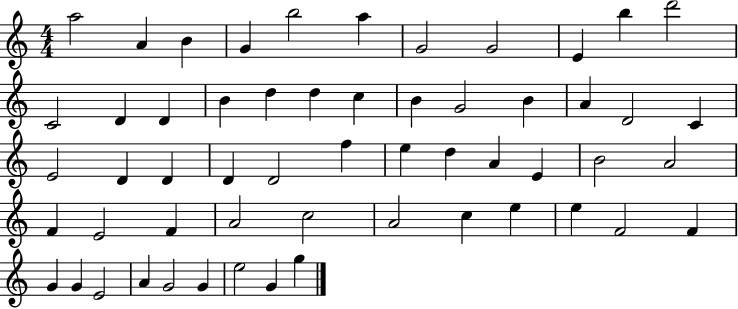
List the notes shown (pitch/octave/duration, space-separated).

A5/h A4/q B4/q G4/q B5/h A5/q G4/h G4/h E4/q B5/q D6/h C4/h D4/q D4/q B4/q D5/q D5/q C5/q B4/q G4/h B4/q A4/q D4/h C4/q E4/h D4/q D4/q D4/q D4/h F5/q E5/q D5/q A4/q E4/q B4/h A4/h F4/q E4/h F4/q A4/h C5/h A4/h C5/q E5/q E5/q F4/h F4/q G4/q G4/q E4/h A4/q G4/h G4/q E5/h G4/q G5/q